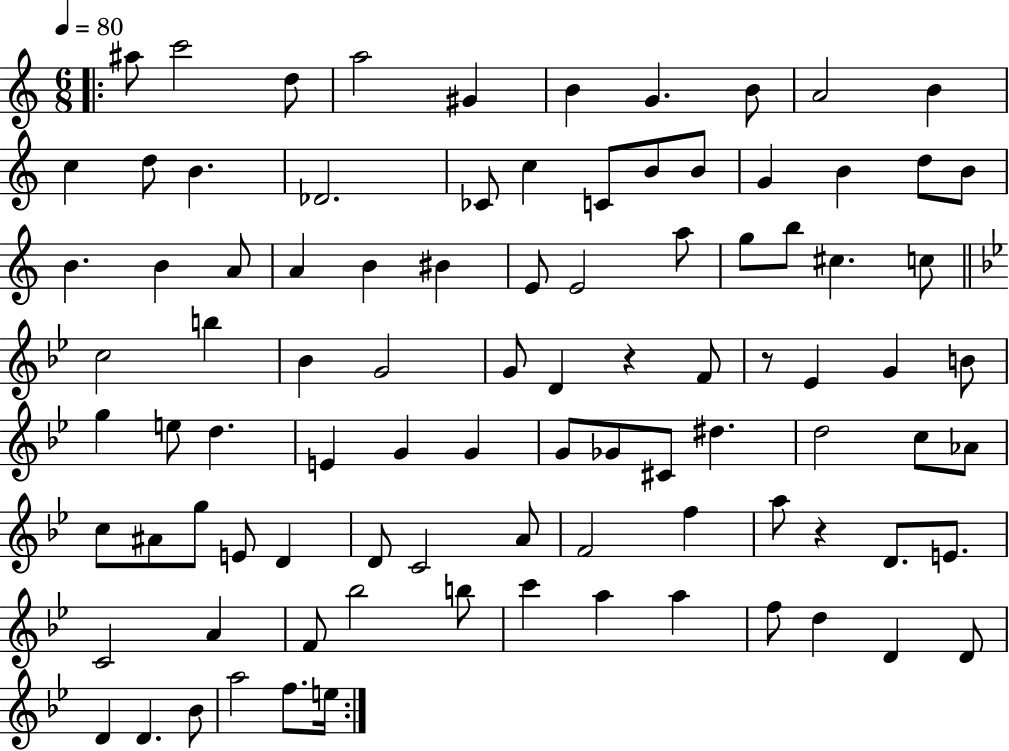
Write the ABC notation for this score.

X:1
T:
M:6/8
L:1/8
Q:1/4=80
K:C
|: ^a c'4 d | a4 ^G2 | B2 G3 B | A4 B2 |
c2 d B3 | _D6 | _C =c2 =C B B | G2 B2 d B |
B3 B2 A | A2 B2 ^B2 | E E4 a | g b ^c3 =c ||
K:Bb
c4 =b2 | B2 G4 | G D2 z2 F | z E2 G2 =B |
g2 =e d3 | =E2 G2 G2 | G _G ^C ^d3 | d4 c _A |
c ^A g =E D2 | D C4 A | F4 f2 | a z2 D3/2 =E3/2 |
C4 A2 | F b4 =b | c'2 a2 a2 | f d2 D2 D |
D2 D3 B | a4 f3/2 =e/2 :|